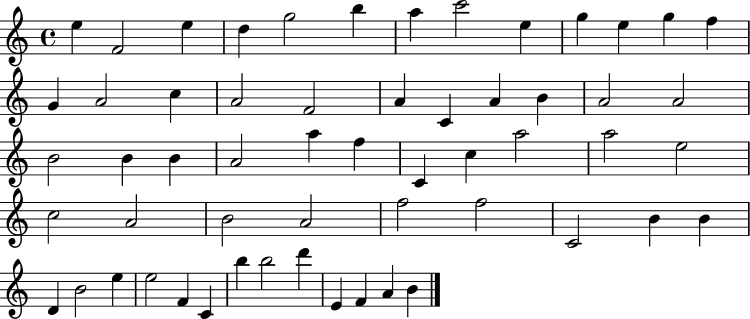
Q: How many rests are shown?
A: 0